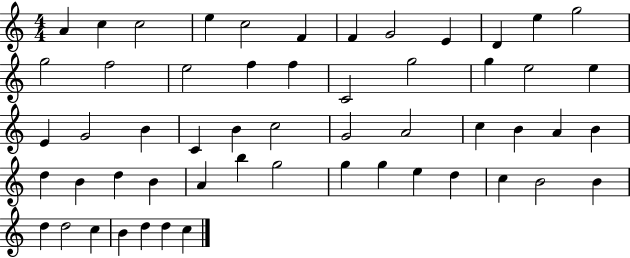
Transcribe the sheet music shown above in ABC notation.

X:1
T:
M:4/4
L:1/8
K:C
A2 c2 c4 | e2 c4 F2 | F2 G4 E2 | D2 e2 g4 |
g4 f4 | e4 f2 f2 | C4 g4 | g2 e4 e2 |
E2 G4 B2 | C2 B2 c4 | G4 A4 | c2 B2 A2 B2 |
d2 B2 d2 B2 | A2 b2 g4 | g2 g2 e2 d2 | c2 B4 B2 |
d2 d4 c2 | B2 d2 d2 c2 |]